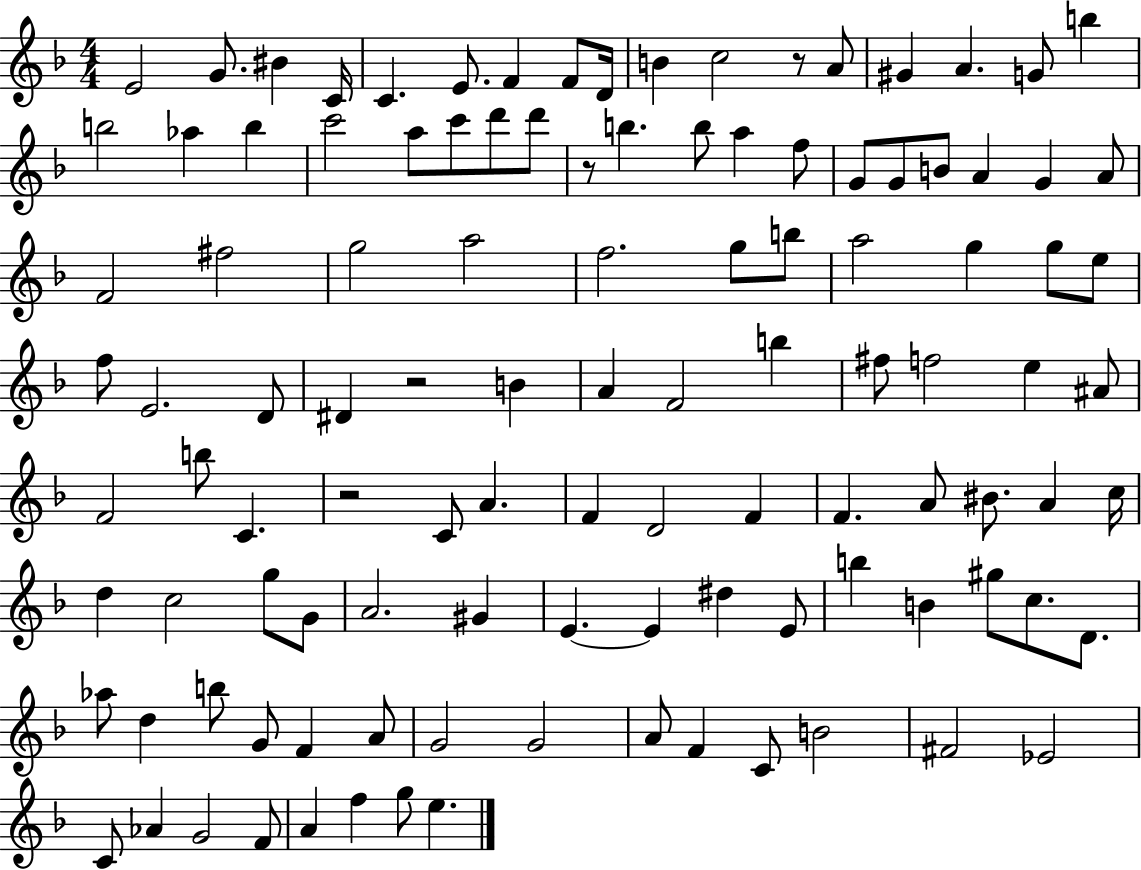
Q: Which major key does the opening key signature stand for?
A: F major